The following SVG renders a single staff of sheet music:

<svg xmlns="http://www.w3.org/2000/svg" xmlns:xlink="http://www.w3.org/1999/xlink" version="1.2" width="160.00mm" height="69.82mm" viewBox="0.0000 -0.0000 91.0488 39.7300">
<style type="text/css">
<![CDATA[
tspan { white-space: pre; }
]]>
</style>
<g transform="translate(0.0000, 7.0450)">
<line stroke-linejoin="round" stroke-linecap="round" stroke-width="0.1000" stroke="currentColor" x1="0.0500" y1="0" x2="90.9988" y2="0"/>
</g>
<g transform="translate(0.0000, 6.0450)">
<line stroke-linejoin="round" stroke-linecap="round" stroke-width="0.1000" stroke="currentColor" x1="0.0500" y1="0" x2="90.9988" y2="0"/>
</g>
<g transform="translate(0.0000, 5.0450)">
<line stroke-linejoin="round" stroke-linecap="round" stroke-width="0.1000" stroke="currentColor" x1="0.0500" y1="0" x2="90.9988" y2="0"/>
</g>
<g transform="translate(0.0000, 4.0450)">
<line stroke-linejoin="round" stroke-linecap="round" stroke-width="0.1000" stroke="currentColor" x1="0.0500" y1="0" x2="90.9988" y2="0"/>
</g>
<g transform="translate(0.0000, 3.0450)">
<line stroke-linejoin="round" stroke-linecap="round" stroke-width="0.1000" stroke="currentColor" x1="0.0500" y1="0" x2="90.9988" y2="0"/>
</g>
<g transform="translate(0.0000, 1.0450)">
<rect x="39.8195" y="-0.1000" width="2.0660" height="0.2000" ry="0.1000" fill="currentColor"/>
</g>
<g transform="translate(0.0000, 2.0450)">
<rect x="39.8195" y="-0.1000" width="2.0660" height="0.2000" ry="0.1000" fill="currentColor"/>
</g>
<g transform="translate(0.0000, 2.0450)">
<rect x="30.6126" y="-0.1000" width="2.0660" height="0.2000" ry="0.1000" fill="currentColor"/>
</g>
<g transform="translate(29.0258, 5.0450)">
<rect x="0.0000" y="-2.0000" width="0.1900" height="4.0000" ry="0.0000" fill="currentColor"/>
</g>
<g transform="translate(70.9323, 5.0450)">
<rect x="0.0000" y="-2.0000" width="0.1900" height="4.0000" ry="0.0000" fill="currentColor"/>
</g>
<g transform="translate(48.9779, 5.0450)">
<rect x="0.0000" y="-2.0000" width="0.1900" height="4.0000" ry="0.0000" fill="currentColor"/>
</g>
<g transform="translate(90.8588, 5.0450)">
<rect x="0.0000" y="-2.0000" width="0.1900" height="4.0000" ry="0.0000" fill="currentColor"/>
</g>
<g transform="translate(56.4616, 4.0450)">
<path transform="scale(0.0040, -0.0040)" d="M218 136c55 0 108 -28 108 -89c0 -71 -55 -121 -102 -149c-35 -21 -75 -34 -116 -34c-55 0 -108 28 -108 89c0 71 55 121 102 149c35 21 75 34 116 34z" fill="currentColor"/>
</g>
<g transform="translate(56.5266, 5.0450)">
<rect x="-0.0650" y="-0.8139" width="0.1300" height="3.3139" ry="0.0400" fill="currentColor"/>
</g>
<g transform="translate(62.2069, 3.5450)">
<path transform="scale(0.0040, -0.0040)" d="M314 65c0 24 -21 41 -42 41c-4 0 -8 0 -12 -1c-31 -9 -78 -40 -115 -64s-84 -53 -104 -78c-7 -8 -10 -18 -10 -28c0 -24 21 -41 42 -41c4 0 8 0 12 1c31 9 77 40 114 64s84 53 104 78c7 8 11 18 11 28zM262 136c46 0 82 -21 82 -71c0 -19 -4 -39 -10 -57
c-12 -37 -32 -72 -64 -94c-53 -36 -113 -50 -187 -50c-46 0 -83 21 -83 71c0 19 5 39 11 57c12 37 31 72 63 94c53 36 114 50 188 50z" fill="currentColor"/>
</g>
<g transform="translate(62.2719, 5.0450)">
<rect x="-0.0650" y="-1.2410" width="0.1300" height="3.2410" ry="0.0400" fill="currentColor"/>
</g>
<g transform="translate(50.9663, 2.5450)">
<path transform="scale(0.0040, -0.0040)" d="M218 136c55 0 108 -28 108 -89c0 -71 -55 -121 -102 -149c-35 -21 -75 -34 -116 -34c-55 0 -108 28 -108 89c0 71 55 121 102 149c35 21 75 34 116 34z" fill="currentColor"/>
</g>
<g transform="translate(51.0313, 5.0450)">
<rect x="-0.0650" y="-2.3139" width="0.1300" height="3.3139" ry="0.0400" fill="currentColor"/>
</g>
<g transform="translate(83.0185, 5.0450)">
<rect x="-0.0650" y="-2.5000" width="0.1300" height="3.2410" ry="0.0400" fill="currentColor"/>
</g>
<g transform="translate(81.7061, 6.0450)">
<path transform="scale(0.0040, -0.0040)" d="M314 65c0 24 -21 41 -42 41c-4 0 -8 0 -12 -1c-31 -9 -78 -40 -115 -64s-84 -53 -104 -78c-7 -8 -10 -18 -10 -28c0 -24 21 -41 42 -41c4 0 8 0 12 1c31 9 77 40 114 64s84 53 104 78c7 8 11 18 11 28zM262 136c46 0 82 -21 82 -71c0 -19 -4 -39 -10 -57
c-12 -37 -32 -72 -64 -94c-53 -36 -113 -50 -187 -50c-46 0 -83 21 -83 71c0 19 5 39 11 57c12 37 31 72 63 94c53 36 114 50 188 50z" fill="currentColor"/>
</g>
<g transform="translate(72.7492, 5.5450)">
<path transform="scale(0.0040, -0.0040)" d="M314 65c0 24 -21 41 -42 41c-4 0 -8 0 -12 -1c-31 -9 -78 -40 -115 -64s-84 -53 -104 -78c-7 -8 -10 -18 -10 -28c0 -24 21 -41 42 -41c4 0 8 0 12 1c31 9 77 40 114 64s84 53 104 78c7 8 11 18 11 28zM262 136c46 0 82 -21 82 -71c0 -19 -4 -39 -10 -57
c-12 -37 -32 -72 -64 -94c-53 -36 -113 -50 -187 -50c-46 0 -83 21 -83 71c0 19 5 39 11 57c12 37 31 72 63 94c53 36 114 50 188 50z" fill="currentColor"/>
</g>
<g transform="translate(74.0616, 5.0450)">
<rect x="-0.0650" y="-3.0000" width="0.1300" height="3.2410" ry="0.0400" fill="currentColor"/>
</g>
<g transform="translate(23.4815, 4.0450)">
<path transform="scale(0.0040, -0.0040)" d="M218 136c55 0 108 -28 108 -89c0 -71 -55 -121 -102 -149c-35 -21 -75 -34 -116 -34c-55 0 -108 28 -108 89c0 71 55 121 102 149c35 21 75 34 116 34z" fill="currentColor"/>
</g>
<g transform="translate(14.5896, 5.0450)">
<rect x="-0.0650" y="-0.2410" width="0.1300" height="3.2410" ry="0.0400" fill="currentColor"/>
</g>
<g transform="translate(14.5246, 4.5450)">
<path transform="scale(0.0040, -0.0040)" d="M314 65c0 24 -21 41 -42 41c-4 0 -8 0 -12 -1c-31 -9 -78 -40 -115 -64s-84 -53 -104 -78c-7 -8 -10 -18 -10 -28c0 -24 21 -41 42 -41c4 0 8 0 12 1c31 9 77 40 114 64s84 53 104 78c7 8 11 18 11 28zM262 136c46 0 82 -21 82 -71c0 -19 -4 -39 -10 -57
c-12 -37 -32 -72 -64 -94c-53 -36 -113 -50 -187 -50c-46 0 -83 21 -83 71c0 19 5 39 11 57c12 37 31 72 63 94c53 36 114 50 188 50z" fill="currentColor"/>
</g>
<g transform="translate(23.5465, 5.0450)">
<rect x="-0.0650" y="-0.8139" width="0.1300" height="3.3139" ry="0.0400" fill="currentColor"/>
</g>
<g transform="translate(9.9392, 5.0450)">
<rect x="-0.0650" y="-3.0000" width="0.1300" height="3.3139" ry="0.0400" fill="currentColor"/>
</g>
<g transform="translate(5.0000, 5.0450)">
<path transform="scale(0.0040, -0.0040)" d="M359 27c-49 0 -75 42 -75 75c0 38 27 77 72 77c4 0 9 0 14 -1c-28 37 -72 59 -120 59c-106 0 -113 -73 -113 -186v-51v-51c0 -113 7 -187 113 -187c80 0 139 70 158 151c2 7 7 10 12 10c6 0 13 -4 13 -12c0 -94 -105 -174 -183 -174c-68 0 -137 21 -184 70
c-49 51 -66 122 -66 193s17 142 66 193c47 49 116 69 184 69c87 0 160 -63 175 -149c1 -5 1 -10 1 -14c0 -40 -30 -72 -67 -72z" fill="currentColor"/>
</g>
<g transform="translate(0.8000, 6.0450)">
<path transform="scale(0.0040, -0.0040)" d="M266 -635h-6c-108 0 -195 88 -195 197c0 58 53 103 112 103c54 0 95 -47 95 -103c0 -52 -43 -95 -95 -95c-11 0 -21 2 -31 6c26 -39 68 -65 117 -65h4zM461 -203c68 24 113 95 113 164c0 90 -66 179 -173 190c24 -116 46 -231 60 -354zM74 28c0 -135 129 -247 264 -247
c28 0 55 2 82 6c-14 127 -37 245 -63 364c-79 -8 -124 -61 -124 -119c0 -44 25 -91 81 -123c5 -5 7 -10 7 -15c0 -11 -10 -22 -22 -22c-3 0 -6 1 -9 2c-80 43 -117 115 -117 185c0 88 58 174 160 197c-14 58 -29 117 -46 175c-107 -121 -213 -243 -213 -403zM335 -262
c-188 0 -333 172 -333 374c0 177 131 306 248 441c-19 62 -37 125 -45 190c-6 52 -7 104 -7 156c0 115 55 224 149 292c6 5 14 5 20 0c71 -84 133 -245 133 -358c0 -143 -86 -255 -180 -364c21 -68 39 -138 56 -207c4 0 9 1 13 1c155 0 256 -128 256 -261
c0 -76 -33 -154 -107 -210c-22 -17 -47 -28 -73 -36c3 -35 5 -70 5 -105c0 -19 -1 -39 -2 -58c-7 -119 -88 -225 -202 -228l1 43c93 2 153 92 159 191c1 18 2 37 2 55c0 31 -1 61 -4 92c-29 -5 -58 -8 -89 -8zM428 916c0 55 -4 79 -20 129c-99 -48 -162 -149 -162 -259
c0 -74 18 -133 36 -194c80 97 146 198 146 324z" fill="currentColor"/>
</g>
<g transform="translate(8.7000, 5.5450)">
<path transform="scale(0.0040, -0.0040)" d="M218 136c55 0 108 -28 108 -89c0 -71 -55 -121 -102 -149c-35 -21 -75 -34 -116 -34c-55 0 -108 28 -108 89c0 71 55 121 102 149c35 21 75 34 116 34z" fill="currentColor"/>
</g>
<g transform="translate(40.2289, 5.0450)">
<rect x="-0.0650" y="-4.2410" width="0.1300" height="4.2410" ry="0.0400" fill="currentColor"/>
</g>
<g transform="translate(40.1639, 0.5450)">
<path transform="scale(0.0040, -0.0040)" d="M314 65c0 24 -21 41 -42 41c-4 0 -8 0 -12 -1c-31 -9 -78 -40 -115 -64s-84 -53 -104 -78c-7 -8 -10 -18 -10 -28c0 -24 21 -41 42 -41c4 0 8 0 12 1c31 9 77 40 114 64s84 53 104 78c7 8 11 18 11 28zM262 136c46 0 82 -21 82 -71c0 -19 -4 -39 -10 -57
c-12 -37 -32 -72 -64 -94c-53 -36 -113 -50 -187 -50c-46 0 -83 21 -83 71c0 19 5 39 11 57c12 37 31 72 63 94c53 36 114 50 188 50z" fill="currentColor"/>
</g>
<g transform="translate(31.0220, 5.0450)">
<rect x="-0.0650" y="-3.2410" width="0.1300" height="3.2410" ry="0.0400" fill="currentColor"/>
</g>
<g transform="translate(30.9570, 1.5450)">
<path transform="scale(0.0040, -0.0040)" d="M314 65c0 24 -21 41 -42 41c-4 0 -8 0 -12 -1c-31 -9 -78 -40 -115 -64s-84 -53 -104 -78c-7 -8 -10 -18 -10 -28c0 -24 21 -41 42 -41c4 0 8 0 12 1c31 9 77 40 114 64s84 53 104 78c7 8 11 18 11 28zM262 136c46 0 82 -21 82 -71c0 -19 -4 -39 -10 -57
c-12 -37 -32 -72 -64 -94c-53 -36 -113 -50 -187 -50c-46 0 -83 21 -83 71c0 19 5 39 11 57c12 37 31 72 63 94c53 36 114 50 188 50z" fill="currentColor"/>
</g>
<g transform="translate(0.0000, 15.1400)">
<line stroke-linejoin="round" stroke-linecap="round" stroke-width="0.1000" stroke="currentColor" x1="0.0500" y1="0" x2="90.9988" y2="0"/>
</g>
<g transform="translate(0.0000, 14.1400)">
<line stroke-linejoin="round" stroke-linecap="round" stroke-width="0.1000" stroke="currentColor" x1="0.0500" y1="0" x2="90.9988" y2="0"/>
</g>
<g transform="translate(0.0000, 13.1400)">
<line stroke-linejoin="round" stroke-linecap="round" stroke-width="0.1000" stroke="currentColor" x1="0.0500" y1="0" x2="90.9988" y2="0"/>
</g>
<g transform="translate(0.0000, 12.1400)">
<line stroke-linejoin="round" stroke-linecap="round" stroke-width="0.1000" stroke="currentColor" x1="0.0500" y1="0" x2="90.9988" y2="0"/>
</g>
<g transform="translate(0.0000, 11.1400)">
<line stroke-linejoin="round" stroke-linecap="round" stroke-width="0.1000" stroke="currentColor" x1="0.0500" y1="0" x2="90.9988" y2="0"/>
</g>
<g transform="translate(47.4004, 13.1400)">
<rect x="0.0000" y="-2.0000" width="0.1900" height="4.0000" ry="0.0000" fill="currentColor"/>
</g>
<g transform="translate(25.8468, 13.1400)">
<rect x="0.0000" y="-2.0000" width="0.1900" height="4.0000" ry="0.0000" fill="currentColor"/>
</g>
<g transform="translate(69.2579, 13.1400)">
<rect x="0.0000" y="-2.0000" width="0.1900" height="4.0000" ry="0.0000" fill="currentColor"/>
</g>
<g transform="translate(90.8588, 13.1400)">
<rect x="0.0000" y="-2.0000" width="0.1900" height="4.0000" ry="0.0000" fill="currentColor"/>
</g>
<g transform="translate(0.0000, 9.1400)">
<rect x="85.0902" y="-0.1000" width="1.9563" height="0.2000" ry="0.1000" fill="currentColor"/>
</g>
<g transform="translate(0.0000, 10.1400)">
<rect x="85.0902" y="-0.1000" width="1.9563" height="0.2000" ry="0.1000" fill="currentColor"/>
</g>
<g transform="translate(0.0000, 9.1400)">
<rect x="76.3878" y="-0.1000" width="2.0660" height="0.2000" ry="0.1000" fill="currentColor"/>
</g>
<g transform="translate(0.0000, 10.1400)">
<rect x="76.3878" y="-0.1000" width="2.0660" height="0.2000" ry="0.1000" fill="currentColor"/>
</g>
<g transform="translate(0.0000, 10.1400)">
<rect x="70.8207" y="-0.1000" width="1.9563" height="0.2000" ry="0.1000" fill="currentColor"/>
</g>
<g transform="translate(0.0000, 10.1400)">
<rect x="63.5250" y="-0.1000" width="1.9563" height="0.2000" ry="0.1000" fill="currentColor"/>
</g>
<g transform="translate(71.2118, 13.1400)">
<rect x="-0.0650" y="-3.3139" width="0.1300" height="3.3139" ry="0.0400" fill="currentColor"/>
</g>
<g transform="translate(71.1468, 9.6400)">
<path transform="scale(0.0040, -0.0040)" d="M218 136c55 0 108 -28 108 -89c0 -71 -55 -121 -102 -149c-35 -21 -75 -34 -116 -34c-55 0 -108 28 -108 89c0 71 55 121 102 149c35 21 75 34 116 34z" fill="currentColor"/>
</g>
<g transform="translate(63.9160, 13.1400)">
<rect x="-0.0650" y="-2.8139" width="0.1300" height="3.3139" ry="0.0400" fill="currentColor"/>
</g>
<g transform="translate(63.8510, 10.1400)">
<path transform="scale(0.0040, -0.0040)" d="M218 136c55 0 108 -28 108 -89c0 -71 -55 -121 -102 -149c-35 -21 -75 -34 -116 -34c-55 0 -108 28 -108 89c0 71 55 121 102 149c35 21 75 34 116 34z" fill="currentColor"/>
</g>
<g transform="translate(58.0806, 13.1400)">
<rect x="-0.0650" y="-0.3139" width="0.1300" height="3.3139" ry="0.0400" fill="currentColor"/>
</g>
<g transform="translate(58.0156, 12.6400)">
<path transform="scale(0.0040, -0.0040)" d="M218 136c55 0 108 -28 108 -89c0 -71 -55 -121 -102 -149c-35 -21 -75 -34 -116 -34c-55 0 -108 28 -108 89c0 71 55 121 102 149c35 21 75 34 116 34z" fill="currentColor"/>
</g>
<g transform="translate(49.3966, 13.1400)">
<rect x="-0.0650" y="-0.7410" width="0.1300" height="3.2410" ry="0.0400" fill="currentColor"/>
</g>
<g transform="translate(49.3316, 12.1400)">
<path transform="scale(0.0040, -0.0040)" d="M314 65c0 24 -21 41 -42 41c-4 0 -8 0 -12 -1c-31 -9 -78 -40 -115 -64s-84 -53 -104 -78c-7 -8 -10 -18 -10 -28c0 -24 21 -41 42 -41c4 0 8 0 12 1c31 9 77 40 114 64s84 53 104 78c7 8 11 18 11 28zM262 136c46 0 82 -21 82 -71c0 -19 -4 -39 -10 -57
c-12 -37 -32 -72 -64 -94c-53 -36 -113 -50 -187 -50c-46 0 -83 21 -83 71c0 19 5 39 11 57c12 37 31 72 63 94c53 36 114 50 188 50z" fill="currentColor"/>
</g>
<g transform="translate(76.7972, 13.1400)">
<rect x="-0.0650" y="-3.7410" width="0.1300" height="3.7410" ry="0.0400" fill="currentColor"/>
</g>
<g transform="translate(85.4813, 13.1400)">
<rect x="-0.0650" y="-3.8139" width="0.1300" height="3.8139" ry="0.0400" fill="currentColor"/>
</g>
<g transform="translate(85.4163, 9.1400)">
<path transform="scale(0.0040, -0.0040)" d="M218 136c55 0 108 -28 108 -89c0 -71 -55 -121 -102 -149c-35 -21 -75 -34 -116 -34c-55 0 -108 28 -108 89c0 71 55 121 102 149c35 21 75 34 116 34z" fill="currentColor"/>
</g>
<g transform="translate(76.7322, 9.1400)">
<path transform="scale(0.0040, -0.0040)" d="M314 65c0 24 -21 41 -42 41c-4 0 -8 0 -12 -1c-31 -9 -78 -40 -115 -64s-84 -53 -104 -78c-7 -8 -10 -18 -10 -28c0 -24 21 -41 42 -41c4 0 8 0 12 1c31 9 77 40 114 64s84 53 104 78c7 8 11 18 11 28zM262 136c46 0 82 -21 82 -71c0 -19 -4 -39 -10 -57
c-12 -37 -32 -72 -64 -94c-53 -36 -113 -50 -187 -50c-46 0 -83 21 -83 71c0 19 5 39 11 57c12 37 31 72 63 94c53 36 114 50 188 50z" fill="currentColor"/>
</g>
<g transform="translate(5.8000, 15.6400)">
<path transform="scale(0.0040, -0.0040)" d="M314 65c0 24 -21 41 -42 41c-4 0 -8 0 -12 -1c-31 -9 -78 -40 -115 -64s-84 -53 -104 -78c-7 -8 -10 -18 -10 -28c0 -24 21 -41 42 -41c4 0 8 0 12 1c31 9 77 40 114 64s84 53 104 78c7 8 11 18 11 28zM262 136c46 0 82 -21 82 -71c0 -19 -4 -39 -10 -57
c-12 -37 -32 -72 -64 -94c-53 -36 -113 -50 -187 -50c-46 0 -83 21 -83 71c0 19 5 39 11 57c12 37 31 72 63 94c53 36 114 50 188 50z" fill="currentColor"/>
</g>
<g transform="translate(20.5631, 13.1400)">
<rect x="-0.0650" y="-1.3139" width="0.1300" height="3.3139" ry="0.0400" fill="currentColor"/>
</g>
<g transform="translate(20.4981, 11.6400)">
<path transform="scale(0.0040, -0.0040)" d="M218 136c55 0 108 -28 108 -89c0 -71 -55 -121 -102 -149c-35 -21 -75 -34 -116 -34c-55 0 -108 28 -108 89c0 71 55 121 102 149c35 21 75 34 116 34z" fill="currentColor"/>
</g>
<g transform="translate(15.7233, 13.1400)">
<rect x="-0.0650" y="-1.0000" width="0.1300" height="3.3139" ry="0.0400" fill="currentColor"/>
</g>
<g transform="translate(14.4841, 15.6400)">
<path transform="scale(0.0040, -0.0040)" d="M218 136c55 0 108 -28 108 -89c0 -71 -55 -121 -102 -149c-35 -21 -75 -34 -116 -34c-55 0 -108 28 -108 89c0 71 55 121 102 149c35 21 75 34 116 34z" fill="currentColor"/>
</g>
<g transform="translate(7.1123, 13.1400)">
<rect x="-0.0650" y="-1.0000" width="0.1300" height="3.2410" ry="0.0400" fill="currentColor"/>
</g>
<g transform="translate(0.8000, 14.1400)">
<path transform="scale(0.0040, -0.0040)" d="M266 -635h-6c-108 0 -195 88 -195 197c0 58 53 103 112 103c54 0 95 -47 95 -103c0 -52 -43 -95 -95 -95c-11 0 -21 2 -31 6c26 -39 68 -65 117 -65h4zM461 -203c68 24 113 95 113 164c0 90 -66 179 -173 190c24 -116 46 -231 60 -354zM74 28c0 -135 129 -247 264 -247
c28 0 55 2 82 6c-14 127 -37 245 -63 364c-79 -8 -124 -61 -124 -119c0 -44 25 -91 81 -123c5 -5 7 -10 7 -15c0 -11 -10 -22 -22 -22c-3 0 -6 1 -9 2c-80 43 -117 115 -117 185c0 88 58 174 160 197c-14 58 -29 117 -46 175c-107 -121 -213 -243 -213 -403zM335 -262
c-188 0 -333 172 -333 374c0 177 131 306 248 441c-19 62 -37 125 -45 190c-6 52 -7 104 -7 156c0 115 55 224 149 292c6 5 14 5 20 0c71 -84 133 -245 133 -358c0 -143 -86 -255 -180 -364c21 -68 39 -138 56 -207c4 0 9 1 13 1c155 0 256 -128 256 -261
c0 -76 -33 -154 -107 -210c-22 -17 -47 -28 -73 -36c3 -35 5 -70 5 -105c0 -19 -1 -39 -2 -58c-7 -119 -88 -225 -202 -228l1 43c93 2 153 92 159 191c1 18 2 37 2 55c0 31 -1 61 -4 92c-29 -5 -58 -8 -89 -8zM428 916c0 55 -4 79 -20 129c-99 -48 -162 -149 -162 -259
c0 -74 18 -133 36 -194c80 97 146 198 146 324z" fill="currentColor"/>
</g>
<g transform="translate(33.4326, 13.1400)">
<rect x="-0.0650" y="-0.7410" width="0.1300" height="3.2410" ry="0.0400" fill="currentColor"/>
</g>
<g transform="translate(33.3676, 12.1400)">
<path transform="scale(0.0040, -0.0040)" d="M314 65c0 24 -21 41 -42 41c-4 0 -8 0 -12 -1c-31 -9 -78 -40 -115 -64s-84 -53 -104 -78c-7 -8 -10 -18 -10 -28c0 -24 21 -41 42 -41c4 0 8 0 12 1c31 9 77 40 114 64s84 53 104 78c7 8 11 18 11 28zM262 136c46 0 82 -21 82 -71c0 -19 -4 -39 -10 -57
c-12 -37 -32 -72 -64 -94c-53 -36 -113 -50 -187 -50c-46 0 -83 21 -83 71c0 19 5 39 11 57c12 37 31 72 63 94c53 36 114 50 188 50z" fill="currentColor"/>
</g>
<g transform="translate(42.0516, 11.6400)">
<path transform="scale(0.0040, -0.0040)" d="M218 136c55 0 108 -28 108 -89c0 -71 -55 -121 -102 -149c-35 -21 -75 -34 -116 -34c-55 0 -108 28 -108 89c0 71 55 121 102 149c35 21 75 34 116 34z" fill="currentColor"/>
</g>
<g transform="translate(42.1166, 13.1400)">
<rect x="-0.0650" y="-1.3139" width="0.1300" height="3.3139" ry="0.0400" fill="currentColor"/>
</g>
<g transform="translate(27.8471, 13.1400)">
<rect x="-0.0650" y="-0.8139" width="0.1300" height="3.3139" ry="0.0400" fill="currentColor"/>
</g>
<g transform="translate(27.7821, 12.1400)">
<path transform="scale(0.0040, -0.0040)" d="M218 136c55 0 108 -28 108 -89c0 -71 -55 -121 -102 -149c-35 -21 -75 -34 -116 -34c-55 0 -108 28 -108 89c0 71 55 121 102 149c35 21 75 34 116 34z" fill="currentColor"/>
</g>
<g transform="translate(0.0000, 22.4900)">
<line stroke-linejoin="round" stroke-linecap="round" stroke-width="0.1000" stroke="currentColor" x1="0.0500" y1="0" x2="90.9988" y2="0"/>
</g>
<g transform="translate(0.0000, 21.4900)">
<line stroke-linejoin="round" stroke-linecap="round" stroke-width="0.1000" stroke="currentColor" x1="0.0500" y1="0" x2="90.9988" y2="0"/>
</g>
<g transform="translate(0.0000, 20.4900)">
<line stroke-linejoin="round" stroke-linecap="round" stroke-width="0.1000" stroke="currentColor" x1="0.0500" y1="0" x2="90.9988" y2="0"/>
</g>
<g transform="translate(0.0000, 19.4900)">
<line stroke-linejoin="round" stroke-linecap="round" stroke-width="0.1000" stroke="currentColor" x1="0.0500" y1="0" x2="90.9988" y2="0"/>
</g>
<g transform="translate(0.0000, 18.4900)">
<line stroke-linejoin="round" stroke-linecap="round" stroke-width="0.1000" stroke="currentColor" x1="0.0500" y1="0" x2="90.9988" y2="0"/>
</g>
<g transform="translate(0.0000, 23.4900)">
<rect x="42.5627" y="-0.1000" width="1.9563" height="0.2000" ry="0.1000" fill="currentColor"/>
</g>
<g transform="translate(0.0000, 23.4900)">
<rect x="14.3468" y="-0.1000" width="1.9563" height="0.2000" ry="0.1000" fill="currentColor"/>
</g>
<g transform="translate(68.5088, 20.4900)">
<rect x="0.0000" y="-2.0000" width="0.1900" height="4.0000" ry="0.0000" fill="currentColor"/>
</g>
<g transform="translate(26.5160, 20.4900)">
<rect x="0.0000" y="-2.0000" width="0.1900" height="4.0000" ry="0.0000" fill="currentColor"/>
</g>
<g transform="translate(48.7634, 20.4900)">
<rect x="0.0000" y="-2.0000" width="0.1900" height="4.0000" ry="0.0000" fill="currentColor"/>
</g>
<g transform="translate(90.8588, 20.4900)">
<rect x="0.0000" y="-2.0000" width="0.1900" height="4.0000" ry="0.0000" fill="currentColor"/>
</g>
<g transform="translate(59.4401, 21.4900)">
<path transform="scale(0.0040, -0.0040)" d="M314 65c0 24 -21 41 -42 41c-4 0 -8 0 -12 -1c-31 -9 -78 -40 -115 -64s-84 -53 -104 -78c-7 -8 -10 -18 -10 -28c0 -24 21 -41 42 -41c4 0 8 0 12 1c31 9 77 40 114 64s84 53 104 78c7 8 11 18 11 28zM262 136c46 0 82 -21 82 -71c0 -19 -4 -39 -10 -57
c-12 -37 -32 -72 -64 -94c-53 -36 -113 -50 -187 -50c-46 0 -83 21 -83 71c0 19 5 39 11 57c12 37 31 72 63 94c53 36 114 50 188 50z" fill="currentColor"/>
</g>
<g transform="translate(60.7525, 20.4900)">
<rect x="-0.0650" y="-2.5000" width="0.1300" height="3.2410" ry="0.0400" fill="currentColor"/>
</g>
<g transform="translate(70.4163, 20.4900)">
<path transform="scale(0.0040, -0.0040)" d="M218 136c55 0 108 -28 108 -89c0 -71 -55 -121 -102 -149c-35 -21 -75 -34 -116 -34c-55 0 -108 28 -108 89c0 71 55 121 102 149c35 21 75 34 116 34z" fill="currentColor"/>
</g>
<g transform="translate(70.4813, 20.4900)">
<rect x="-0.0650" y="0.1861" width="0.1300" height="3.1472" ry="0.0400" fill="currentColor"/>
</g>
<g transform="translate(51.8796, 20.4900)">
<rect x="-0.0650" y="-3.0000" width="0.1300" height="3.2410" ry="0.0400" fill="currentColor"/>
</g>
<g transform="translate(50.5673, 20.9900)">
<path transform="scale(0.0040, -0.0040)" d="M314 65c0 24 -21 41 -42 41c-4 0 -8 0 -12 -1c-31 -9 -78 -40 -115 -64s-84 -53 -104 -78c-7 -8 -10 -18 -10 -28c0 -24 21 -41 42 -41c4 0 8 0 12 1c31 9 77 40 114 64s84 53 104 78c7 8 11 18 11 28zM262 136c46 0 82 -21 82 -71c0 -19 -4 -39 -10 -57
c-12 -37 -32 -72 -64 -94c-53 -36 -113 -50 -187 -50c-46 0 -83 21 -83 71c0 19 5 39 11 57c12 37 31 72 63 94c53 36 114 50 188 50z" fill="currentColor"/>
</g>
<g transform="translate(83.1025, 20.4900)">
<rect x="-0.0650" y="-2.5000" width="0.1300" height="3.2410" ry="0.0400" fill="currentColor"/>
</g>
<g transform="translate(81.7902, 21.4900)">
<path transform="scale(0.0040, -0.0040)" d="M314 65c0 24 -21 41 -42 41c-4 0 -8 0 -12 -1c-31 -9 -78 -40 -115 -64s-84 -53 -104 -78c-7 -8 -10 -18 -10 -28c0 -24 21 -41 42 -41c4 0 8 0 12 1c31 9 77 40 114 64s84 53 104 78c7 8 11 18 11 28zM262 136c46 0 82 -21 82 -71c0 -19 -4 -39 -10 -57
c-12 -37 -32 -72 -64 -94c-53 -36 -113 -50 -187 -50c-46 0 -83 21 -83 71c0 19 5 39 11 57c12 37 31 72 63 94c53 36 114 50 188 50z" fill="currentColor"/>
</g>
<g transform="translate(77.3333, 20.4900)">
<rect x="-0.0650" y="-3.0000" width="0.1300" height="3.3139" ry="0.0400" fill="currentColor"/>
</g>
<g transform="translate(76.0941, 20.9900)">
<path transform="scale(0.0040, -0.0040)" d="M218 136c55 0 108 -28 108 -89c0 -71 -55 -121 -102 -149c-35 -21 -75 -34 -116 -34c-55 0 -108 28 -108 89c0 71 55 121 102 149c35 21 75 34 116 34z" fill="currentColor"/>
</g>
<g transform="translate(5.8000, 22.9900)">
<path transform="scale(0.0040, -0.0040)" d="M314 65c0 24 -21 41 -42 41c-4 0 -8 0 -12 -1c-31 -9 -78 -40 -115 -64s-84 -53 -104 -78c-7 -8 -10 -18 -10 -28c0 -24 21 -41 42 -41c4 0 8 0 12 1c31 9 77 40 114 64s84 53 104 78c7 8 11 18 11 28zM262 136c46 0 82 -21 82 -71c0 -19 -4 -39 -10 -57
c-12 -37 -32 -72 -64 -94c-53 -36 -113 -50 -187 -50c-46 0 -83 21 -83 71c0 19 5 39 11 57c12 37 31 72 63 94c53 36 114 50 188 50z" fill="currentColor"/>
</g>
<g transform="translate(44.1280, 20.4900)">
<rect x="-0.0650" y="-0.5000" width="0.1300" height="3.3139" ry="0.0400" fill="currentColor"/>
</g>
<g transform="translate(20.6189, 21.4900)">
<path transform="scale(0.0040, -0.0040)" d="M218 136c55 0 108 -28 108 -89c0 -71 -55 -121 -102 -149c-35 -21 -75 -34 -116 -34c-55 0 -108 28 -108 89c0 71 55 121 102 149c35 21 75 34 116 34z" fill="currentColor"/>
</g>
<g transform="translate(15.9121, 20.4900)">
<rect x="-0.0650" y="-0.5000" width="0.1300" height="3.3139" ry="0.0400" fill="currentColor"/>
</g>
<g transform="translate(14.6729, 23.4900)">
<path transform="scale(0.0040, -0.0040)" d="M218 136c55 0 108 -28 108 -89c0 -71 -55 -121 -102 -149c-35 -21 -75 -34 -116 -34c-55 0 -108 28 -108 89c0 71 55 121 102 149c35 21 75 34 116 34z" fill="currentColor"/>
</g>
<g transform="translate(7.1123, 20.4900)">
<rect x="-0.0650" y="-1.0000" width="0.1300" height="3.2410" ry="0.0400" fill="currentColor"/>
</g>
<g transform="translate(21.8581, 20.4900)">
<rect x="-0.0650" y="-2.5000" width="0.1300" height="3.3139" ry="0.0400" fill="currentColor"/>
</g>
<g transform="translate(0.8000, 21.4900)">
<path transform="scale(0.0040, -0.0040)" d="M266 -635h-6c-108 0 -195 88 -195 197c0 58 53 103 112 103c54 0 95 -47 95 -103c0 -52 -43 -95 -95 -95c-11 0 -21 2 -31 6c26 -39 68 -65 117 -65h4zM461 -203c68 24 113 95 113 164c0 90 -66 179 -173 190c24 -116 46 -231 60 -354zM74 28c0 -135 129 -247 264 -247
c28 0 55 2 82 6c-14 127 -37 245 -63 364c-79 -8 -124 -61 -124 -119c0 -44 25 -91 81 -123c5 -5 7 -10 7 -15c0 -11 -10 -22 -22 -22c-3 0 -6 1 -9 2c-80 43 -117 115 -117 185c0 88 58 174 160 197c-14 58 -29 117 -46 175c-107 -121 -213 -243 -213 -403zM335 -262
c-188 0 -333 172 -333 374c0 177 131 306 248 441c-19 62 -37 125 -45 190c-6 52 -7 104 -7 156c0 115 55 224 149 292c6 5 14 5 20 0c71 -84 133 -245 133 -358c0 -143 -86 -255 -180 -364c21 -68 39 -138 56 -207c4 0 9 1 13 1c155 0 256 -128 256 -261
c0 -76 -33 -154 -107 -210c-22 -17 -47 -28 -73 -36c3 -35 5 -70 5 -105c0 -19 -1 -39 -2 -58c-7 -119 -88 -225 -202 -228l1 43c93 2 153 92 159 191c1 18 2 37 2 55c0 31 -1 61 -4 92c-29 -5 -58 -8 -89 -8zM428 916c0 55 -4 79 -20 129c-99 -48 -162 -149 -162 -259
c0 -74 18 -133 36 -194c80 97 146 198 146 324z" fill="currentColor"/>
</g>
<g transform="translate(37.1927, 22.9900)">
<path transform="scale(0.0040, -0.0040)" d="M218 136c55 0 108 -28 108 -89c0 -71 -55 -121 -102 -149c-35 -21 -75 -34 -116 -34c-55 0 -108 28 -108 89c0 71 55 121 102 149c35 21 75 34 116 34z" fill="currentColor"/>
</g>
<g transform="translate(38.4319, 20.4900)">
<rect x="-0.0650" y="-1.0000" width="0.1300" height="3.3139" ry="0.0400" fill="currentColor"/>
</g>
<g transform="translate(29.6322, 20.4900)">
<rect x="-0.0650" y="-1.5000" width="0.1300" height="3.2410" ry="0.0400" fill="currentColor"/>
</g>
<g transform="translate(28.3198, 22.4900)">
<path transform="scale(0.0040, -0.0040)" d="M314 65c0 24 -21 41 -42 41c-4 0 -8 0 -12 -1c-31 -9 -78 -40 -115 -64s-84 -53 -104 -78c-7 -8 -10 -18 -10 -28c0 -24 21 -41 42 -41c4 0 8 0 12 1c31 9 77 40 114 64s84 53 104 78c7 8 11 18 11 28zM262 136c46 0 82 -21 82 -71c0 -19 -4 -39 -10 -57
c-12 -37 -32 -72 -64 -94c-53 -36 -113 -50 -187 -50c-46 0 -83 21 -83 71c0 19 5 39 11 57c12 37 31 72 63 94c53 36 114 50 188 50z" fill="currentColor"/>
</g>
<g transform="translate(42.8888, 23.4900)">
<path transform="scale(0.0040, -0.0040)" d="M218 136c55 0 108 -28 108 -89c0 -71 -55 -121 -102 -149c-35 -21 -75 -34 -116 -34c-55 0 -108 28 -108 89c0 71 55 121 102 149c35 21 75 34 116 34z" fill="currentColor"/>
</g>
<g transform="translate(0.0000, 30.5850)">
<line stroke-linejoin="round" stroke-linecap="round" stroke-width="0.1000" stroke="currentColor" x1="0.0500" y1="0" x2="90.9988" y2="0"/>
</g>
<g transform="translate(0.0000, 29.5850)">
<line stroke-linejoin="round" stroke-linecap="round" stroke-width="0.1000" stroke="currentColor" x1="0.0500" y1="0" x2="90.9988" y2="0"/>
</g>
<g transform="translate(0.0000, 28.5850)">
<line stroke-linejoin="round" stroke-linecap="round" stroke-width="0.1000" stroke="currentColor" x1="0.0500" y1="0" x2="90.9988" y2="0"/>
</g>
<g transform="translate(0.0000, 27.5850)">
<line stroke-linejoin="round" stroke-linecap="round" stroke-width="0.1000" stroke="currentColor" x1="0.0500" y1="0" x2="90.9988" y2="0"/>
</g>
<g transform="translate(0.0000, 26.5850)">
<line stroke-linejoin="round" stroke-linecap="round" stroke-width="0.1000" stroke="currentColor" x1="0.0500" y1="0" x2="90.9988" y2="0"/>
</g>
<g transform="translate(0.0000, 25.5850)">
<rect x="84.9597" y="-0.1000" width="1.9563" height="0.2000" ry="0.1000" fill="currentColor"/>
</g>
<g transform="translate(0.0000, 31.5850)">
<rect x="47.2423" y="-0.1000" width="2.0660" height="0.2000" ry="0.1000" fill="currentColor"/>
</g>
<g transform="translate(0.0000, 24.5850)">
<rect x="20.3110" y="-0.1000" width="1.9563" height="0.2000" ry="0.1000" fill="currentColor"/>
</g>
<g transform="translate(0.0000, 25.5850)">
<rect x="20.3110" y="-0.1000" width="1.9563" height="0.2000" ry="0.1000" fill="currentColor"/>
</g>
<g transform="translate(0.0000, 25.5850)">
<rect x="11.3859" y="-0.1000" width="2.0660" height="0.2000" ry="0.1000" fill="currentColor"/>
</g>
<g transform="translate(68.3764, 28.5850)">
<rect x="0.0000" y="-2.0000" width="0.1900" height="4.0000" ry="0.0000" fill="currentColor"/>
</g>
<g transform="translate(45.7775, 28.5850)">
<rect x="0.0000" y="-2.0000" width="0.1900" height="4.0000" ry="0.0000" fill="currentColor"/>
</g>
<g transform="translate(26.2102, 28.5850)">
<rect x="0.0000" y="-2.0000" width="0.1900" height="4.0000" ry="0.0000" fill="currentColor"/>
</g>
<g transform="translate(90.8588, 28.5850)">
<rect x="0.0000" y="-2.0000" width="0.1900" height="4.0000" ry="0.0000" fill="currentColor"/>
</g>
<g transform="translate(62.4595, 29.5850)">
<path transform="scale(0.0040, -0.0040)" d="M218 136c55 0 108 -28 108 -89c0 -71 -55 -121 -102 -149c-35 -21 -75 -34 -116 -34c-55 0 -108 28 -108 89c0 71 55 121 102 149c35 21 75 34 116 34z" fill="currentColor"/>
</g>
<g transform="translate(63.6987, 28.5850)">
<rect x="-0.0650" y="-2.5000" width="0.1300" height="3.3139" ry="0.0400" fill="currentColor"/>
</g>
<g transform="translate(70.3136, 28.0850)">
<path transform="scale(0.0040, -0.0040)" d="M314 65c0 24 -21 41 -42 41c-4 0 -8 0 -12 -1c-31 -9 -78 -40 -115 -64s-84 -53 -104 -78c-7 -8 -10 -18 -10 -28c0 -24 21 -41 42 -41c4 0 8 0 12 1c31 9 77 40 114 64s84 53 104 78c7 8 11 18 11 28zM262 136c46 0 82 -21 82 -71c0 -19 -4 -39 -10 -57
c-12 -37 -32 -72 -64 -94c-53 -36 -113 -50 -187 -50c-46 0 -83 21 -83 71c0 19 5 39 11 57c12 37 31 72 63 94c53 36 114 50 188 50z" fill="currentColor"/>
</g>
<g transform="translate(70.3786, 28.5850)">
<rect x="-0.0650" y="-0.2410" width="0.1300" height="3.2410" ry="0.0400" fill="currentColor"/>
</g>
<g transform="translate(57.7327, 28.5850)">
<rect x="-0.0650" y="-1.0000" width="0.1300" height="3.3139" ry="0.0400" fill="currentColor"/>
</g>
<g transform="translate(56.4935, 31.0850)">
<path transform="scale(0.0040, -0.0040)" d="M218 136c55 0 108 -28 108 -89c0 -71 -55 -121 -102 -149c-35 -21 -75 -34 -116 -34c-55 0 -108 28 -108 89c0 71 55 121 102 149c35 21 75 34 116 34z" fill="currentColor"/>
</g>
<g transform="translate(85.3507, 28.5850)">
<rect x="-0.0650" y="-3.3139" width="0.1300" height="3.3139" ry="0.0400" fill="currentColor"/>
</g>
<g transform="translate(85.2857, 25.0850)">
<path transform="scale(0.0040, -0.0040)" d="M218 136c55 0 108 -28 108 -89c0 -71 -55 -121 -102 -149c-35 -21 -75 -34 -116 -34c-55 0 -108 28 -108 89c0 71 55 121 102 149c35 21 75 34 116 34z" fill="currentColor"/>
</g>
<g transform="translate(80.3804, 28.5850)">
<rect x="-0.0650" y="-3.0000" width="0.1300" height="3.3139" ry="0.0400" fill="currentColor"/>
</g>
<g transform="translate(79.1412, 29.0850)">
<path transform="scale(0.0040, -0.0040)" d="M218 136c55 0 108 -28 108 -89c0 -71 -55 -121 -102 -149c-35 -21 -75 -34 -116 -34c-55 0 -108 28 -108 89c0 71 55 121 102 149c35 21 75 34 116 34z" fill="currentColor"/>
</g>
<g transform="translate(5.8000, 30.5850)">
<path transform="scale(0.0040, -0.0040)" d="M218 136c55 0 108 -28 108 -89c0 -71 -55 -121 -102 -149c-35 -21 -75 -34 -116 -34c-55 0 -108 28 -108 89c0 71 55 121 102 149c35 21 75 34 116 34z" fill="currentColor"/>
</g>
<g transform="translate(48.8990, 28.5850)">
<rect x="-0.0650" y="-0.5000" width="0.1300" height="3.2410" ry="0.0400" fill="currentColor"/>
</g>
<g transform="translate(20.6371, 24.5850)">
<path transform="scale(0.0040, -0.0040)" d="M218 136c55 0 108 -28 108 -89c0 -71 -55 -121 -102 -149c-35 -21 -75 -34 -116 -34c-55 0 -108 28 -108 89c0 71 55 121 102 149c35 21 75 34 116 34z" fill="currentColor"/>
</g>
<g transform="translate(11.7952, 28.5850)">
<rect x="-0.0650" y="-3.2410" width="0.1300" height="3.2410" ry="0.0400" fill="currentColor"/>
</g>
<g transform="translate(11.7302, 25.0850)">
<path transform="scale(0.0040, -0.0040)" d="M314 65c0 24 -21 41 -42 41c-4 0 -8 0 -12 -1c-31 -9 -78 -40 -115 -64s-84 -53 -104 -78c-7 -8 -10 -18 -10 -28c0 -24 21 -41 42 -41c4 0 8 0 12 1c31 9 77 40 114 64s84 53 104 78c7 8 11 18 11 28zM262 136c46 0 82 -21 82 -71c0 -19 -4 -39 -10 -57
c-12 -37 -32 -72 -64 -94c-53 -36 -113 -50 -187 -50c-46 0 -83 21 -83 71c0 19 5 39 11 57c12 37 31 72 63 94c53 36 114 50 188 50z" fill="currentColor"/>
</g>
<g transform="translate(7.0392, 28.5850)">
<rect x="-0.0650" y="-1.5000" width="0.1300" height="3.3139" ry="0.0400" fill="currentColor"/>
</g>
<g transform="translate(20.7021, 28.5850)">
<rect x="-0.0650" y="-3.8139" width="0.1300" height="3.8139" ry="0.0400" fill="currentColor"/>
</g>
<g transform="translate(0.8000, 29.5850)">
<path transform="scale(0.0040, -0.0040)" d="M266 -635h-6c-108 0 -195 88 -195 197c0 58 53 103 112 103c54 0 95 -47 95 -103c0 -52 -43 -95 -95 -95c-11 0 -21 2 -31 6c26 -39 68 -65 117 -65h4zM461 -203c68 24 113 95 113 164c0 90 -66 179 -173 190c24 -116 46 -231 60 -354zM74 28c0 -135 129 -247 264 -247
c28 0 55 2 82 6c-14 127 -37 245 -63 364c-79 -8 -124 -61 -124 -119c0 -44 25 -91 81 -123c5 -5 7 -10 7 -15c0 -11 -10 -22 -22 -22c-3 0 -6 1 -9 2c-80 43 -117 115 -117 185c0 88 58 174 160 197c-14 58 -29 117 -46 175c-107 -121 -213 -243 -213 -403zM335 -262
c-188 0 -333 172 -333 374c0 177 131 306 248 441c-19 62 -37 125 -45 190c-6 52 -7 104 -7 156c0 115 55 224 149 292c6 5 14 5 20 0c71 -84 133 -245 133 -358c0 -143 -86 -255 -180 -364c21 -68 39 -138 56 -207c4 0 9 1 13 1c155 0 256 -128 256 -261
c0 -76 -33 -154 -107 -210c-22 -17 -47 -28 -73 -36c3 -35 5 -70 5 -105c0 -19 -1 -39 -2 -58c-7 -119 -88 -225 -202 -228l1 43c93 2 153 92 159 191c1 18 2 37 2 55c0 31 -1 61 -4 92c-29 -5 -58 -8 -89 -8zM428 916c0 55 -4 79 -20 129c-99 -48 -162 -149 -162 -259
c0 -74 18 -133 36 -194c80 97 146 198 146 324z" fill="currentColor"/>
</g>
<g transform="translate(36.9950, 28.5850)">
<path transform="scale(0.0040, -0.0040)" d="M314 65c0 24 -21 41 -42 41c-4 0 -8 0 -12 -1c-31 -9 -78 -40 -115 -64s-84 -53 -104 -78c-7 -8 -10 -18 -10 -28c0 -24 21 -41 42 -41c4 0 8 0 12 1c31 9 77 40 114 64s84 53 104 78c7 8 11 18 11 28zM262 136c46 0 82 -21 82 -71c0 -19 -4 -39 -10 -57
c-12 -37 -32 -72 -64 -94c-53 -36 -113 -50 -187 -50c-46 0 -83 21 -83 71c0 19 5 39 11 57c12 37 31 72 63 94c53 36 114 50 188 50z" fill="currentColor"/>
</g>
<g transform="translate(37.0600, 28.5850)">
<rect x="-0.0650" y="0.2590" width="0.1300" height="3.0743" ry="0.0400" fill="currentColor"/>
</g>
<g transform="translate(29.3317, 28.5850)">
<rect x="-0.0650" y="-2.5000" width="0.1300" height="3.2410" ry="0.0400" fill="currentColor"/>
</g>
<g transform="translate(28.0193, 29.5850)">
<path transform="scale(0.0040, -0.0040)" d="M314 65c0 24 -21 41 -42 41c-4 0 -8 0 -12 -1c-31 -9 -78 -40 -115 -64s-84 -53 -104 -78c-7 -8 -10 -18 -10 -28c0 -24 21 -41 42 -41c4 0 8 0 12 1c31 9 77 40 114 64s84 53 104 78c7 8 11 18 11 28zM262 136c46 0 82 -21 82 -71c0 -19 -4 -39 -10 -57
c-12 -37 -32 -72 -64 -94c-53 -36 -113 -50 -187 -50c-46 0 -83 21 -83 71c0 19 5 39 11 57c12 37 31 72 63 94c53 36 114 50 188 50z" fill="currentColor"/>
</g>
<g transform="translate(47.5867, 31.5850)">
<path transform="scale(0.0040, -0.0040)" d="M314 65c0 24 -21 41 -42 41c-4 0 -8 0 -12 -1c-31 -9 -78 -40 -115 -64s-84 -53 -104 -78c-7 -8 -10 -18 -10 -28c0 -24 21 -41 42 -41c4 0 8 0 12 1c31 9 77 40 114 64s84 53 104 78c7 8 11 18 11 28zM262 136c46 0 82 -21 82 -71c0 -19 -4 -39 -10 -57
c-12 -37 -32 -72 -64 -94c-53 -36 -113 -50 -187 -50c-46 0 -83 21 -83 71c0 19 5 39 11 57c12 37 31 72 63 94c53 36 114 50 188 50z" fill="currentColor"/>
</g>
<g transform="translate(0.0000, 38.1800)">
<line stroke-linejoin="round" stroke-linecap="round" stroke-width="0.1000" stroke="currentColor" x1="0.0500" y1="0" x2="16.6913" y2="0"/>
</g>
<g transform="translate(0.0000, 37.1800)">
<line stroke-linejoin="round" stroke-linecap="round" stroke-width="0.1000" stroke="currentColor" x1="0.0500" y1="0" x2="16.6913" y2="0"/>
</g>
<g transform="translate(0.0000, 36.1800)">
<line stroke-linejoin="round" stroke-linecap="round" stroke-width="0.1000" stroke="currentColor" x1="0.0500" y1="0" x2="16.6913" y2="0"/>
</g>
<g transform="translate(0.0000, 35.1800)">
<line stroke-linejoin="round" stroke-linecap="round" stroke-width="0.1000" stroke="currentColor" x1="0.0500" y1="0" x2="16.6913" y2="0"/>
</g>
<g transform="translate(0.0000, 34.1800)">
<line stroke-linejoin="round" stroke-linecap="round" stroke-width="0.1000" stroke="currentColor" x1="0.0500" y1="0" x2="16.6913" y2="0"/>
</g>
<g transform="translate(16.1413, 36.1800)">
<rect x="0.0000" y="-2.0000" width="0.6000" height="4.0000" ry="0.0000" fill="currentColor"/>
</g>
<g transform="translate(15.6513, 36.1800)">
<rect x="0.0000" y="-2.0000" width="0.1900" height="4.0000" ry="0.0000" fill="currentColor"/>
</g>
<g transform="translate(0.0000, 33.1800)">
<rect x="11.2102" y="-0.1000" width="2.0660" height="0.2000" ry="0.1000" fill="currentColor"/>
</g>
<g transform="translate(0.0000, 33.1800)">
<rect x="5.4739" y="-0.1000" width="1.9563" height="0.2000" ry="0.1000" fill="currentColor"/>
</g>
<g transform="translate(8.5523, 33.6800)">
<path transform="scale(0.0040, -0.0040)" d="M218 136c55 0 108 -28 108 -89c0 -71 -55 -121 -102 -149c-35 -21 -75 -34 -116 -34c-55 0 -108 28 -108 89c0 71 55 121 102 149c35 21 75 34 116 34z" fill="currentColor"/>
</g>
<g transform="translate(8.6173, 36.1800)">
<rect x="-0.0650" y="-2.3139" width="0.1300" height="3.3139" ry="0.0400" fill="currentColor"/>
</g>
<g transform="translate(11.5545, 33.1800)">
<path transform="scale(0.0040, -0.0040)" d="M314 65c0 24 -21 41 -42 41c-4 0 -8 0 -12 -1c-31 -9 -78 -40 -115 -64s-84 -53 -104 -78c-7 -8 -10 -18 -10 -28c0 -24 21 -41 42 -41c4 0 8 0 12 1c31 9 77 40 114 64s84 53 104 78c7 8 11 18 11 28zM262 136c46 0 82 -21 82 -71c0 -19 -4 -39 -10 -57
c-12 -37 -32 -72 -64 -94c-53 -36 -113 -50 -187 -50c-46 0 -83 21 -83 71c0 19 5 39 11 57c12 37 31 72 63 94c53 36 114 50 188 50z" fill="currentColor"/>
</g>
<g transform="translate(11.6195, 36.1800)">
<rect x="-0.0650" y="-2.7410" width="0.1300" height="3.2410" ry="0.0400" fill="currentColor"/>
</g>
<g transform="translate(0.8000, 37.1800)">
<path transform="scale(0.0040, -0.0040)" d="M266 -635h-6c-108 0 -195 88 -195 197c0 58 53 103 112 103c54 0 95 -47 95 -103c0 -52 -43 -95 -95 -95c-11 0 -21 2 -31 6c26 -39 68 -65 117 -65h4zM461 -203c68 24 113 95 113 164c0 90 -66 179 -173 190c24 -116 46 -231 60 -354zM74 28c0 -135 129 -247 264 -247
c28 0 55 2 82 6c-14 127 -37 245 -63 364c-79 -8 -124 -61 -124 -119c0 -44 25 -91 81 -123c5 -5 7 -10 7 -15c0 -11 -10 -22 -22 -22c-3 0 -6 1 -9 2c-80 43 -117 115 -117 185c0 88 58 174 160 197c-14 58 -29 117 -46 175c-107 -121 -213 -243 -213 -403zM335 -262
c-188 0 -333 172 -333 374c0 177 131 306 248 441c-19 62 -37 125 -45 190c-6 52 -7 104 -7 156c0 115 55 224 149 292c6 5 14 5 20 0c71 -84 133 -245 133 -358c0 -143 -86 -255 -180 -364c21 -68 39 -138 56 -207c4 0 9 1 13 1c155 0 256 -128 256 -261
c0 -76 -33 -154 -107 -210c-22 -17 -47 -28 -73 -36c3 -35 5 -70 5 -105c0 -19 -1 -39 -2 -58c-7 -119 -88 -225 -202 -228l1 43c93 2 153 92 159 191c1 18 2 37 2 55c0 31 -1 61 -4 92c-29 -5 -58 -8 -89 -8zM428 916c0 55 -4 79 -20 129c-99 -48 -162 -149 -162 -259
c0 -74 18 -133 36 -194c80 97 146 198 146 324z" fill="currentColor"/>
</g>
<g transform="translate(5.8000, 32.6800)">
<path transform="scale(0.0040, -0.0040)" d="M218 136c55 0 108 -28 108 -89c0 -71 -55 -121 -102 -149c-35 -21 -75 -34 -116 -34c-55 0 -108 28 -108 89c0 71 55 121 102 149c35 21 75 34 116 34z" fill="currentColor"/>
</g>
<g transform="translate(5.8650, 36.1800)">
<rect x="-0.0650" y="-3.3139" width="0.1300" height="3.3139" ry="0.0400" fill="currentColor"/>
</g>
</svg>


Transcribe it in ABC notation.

X:1
T:
M:C
L:1/8
K:C
A2 c4 d2 | b4 d'4 | g2 d2 e4 | A4 G4 |
D4 D2 e2 | d2 d4 e2 | d4 c2 a2 | b2 c'4 c'2 |
D4 C2 G2 | E4 D2 C2 | A4 G4 | B2 A2 G4 |
E2 b4 c'2 | G4 B4 | C4 D2 G2 | c4 A2 b2 |
b2 g2 a4 |]